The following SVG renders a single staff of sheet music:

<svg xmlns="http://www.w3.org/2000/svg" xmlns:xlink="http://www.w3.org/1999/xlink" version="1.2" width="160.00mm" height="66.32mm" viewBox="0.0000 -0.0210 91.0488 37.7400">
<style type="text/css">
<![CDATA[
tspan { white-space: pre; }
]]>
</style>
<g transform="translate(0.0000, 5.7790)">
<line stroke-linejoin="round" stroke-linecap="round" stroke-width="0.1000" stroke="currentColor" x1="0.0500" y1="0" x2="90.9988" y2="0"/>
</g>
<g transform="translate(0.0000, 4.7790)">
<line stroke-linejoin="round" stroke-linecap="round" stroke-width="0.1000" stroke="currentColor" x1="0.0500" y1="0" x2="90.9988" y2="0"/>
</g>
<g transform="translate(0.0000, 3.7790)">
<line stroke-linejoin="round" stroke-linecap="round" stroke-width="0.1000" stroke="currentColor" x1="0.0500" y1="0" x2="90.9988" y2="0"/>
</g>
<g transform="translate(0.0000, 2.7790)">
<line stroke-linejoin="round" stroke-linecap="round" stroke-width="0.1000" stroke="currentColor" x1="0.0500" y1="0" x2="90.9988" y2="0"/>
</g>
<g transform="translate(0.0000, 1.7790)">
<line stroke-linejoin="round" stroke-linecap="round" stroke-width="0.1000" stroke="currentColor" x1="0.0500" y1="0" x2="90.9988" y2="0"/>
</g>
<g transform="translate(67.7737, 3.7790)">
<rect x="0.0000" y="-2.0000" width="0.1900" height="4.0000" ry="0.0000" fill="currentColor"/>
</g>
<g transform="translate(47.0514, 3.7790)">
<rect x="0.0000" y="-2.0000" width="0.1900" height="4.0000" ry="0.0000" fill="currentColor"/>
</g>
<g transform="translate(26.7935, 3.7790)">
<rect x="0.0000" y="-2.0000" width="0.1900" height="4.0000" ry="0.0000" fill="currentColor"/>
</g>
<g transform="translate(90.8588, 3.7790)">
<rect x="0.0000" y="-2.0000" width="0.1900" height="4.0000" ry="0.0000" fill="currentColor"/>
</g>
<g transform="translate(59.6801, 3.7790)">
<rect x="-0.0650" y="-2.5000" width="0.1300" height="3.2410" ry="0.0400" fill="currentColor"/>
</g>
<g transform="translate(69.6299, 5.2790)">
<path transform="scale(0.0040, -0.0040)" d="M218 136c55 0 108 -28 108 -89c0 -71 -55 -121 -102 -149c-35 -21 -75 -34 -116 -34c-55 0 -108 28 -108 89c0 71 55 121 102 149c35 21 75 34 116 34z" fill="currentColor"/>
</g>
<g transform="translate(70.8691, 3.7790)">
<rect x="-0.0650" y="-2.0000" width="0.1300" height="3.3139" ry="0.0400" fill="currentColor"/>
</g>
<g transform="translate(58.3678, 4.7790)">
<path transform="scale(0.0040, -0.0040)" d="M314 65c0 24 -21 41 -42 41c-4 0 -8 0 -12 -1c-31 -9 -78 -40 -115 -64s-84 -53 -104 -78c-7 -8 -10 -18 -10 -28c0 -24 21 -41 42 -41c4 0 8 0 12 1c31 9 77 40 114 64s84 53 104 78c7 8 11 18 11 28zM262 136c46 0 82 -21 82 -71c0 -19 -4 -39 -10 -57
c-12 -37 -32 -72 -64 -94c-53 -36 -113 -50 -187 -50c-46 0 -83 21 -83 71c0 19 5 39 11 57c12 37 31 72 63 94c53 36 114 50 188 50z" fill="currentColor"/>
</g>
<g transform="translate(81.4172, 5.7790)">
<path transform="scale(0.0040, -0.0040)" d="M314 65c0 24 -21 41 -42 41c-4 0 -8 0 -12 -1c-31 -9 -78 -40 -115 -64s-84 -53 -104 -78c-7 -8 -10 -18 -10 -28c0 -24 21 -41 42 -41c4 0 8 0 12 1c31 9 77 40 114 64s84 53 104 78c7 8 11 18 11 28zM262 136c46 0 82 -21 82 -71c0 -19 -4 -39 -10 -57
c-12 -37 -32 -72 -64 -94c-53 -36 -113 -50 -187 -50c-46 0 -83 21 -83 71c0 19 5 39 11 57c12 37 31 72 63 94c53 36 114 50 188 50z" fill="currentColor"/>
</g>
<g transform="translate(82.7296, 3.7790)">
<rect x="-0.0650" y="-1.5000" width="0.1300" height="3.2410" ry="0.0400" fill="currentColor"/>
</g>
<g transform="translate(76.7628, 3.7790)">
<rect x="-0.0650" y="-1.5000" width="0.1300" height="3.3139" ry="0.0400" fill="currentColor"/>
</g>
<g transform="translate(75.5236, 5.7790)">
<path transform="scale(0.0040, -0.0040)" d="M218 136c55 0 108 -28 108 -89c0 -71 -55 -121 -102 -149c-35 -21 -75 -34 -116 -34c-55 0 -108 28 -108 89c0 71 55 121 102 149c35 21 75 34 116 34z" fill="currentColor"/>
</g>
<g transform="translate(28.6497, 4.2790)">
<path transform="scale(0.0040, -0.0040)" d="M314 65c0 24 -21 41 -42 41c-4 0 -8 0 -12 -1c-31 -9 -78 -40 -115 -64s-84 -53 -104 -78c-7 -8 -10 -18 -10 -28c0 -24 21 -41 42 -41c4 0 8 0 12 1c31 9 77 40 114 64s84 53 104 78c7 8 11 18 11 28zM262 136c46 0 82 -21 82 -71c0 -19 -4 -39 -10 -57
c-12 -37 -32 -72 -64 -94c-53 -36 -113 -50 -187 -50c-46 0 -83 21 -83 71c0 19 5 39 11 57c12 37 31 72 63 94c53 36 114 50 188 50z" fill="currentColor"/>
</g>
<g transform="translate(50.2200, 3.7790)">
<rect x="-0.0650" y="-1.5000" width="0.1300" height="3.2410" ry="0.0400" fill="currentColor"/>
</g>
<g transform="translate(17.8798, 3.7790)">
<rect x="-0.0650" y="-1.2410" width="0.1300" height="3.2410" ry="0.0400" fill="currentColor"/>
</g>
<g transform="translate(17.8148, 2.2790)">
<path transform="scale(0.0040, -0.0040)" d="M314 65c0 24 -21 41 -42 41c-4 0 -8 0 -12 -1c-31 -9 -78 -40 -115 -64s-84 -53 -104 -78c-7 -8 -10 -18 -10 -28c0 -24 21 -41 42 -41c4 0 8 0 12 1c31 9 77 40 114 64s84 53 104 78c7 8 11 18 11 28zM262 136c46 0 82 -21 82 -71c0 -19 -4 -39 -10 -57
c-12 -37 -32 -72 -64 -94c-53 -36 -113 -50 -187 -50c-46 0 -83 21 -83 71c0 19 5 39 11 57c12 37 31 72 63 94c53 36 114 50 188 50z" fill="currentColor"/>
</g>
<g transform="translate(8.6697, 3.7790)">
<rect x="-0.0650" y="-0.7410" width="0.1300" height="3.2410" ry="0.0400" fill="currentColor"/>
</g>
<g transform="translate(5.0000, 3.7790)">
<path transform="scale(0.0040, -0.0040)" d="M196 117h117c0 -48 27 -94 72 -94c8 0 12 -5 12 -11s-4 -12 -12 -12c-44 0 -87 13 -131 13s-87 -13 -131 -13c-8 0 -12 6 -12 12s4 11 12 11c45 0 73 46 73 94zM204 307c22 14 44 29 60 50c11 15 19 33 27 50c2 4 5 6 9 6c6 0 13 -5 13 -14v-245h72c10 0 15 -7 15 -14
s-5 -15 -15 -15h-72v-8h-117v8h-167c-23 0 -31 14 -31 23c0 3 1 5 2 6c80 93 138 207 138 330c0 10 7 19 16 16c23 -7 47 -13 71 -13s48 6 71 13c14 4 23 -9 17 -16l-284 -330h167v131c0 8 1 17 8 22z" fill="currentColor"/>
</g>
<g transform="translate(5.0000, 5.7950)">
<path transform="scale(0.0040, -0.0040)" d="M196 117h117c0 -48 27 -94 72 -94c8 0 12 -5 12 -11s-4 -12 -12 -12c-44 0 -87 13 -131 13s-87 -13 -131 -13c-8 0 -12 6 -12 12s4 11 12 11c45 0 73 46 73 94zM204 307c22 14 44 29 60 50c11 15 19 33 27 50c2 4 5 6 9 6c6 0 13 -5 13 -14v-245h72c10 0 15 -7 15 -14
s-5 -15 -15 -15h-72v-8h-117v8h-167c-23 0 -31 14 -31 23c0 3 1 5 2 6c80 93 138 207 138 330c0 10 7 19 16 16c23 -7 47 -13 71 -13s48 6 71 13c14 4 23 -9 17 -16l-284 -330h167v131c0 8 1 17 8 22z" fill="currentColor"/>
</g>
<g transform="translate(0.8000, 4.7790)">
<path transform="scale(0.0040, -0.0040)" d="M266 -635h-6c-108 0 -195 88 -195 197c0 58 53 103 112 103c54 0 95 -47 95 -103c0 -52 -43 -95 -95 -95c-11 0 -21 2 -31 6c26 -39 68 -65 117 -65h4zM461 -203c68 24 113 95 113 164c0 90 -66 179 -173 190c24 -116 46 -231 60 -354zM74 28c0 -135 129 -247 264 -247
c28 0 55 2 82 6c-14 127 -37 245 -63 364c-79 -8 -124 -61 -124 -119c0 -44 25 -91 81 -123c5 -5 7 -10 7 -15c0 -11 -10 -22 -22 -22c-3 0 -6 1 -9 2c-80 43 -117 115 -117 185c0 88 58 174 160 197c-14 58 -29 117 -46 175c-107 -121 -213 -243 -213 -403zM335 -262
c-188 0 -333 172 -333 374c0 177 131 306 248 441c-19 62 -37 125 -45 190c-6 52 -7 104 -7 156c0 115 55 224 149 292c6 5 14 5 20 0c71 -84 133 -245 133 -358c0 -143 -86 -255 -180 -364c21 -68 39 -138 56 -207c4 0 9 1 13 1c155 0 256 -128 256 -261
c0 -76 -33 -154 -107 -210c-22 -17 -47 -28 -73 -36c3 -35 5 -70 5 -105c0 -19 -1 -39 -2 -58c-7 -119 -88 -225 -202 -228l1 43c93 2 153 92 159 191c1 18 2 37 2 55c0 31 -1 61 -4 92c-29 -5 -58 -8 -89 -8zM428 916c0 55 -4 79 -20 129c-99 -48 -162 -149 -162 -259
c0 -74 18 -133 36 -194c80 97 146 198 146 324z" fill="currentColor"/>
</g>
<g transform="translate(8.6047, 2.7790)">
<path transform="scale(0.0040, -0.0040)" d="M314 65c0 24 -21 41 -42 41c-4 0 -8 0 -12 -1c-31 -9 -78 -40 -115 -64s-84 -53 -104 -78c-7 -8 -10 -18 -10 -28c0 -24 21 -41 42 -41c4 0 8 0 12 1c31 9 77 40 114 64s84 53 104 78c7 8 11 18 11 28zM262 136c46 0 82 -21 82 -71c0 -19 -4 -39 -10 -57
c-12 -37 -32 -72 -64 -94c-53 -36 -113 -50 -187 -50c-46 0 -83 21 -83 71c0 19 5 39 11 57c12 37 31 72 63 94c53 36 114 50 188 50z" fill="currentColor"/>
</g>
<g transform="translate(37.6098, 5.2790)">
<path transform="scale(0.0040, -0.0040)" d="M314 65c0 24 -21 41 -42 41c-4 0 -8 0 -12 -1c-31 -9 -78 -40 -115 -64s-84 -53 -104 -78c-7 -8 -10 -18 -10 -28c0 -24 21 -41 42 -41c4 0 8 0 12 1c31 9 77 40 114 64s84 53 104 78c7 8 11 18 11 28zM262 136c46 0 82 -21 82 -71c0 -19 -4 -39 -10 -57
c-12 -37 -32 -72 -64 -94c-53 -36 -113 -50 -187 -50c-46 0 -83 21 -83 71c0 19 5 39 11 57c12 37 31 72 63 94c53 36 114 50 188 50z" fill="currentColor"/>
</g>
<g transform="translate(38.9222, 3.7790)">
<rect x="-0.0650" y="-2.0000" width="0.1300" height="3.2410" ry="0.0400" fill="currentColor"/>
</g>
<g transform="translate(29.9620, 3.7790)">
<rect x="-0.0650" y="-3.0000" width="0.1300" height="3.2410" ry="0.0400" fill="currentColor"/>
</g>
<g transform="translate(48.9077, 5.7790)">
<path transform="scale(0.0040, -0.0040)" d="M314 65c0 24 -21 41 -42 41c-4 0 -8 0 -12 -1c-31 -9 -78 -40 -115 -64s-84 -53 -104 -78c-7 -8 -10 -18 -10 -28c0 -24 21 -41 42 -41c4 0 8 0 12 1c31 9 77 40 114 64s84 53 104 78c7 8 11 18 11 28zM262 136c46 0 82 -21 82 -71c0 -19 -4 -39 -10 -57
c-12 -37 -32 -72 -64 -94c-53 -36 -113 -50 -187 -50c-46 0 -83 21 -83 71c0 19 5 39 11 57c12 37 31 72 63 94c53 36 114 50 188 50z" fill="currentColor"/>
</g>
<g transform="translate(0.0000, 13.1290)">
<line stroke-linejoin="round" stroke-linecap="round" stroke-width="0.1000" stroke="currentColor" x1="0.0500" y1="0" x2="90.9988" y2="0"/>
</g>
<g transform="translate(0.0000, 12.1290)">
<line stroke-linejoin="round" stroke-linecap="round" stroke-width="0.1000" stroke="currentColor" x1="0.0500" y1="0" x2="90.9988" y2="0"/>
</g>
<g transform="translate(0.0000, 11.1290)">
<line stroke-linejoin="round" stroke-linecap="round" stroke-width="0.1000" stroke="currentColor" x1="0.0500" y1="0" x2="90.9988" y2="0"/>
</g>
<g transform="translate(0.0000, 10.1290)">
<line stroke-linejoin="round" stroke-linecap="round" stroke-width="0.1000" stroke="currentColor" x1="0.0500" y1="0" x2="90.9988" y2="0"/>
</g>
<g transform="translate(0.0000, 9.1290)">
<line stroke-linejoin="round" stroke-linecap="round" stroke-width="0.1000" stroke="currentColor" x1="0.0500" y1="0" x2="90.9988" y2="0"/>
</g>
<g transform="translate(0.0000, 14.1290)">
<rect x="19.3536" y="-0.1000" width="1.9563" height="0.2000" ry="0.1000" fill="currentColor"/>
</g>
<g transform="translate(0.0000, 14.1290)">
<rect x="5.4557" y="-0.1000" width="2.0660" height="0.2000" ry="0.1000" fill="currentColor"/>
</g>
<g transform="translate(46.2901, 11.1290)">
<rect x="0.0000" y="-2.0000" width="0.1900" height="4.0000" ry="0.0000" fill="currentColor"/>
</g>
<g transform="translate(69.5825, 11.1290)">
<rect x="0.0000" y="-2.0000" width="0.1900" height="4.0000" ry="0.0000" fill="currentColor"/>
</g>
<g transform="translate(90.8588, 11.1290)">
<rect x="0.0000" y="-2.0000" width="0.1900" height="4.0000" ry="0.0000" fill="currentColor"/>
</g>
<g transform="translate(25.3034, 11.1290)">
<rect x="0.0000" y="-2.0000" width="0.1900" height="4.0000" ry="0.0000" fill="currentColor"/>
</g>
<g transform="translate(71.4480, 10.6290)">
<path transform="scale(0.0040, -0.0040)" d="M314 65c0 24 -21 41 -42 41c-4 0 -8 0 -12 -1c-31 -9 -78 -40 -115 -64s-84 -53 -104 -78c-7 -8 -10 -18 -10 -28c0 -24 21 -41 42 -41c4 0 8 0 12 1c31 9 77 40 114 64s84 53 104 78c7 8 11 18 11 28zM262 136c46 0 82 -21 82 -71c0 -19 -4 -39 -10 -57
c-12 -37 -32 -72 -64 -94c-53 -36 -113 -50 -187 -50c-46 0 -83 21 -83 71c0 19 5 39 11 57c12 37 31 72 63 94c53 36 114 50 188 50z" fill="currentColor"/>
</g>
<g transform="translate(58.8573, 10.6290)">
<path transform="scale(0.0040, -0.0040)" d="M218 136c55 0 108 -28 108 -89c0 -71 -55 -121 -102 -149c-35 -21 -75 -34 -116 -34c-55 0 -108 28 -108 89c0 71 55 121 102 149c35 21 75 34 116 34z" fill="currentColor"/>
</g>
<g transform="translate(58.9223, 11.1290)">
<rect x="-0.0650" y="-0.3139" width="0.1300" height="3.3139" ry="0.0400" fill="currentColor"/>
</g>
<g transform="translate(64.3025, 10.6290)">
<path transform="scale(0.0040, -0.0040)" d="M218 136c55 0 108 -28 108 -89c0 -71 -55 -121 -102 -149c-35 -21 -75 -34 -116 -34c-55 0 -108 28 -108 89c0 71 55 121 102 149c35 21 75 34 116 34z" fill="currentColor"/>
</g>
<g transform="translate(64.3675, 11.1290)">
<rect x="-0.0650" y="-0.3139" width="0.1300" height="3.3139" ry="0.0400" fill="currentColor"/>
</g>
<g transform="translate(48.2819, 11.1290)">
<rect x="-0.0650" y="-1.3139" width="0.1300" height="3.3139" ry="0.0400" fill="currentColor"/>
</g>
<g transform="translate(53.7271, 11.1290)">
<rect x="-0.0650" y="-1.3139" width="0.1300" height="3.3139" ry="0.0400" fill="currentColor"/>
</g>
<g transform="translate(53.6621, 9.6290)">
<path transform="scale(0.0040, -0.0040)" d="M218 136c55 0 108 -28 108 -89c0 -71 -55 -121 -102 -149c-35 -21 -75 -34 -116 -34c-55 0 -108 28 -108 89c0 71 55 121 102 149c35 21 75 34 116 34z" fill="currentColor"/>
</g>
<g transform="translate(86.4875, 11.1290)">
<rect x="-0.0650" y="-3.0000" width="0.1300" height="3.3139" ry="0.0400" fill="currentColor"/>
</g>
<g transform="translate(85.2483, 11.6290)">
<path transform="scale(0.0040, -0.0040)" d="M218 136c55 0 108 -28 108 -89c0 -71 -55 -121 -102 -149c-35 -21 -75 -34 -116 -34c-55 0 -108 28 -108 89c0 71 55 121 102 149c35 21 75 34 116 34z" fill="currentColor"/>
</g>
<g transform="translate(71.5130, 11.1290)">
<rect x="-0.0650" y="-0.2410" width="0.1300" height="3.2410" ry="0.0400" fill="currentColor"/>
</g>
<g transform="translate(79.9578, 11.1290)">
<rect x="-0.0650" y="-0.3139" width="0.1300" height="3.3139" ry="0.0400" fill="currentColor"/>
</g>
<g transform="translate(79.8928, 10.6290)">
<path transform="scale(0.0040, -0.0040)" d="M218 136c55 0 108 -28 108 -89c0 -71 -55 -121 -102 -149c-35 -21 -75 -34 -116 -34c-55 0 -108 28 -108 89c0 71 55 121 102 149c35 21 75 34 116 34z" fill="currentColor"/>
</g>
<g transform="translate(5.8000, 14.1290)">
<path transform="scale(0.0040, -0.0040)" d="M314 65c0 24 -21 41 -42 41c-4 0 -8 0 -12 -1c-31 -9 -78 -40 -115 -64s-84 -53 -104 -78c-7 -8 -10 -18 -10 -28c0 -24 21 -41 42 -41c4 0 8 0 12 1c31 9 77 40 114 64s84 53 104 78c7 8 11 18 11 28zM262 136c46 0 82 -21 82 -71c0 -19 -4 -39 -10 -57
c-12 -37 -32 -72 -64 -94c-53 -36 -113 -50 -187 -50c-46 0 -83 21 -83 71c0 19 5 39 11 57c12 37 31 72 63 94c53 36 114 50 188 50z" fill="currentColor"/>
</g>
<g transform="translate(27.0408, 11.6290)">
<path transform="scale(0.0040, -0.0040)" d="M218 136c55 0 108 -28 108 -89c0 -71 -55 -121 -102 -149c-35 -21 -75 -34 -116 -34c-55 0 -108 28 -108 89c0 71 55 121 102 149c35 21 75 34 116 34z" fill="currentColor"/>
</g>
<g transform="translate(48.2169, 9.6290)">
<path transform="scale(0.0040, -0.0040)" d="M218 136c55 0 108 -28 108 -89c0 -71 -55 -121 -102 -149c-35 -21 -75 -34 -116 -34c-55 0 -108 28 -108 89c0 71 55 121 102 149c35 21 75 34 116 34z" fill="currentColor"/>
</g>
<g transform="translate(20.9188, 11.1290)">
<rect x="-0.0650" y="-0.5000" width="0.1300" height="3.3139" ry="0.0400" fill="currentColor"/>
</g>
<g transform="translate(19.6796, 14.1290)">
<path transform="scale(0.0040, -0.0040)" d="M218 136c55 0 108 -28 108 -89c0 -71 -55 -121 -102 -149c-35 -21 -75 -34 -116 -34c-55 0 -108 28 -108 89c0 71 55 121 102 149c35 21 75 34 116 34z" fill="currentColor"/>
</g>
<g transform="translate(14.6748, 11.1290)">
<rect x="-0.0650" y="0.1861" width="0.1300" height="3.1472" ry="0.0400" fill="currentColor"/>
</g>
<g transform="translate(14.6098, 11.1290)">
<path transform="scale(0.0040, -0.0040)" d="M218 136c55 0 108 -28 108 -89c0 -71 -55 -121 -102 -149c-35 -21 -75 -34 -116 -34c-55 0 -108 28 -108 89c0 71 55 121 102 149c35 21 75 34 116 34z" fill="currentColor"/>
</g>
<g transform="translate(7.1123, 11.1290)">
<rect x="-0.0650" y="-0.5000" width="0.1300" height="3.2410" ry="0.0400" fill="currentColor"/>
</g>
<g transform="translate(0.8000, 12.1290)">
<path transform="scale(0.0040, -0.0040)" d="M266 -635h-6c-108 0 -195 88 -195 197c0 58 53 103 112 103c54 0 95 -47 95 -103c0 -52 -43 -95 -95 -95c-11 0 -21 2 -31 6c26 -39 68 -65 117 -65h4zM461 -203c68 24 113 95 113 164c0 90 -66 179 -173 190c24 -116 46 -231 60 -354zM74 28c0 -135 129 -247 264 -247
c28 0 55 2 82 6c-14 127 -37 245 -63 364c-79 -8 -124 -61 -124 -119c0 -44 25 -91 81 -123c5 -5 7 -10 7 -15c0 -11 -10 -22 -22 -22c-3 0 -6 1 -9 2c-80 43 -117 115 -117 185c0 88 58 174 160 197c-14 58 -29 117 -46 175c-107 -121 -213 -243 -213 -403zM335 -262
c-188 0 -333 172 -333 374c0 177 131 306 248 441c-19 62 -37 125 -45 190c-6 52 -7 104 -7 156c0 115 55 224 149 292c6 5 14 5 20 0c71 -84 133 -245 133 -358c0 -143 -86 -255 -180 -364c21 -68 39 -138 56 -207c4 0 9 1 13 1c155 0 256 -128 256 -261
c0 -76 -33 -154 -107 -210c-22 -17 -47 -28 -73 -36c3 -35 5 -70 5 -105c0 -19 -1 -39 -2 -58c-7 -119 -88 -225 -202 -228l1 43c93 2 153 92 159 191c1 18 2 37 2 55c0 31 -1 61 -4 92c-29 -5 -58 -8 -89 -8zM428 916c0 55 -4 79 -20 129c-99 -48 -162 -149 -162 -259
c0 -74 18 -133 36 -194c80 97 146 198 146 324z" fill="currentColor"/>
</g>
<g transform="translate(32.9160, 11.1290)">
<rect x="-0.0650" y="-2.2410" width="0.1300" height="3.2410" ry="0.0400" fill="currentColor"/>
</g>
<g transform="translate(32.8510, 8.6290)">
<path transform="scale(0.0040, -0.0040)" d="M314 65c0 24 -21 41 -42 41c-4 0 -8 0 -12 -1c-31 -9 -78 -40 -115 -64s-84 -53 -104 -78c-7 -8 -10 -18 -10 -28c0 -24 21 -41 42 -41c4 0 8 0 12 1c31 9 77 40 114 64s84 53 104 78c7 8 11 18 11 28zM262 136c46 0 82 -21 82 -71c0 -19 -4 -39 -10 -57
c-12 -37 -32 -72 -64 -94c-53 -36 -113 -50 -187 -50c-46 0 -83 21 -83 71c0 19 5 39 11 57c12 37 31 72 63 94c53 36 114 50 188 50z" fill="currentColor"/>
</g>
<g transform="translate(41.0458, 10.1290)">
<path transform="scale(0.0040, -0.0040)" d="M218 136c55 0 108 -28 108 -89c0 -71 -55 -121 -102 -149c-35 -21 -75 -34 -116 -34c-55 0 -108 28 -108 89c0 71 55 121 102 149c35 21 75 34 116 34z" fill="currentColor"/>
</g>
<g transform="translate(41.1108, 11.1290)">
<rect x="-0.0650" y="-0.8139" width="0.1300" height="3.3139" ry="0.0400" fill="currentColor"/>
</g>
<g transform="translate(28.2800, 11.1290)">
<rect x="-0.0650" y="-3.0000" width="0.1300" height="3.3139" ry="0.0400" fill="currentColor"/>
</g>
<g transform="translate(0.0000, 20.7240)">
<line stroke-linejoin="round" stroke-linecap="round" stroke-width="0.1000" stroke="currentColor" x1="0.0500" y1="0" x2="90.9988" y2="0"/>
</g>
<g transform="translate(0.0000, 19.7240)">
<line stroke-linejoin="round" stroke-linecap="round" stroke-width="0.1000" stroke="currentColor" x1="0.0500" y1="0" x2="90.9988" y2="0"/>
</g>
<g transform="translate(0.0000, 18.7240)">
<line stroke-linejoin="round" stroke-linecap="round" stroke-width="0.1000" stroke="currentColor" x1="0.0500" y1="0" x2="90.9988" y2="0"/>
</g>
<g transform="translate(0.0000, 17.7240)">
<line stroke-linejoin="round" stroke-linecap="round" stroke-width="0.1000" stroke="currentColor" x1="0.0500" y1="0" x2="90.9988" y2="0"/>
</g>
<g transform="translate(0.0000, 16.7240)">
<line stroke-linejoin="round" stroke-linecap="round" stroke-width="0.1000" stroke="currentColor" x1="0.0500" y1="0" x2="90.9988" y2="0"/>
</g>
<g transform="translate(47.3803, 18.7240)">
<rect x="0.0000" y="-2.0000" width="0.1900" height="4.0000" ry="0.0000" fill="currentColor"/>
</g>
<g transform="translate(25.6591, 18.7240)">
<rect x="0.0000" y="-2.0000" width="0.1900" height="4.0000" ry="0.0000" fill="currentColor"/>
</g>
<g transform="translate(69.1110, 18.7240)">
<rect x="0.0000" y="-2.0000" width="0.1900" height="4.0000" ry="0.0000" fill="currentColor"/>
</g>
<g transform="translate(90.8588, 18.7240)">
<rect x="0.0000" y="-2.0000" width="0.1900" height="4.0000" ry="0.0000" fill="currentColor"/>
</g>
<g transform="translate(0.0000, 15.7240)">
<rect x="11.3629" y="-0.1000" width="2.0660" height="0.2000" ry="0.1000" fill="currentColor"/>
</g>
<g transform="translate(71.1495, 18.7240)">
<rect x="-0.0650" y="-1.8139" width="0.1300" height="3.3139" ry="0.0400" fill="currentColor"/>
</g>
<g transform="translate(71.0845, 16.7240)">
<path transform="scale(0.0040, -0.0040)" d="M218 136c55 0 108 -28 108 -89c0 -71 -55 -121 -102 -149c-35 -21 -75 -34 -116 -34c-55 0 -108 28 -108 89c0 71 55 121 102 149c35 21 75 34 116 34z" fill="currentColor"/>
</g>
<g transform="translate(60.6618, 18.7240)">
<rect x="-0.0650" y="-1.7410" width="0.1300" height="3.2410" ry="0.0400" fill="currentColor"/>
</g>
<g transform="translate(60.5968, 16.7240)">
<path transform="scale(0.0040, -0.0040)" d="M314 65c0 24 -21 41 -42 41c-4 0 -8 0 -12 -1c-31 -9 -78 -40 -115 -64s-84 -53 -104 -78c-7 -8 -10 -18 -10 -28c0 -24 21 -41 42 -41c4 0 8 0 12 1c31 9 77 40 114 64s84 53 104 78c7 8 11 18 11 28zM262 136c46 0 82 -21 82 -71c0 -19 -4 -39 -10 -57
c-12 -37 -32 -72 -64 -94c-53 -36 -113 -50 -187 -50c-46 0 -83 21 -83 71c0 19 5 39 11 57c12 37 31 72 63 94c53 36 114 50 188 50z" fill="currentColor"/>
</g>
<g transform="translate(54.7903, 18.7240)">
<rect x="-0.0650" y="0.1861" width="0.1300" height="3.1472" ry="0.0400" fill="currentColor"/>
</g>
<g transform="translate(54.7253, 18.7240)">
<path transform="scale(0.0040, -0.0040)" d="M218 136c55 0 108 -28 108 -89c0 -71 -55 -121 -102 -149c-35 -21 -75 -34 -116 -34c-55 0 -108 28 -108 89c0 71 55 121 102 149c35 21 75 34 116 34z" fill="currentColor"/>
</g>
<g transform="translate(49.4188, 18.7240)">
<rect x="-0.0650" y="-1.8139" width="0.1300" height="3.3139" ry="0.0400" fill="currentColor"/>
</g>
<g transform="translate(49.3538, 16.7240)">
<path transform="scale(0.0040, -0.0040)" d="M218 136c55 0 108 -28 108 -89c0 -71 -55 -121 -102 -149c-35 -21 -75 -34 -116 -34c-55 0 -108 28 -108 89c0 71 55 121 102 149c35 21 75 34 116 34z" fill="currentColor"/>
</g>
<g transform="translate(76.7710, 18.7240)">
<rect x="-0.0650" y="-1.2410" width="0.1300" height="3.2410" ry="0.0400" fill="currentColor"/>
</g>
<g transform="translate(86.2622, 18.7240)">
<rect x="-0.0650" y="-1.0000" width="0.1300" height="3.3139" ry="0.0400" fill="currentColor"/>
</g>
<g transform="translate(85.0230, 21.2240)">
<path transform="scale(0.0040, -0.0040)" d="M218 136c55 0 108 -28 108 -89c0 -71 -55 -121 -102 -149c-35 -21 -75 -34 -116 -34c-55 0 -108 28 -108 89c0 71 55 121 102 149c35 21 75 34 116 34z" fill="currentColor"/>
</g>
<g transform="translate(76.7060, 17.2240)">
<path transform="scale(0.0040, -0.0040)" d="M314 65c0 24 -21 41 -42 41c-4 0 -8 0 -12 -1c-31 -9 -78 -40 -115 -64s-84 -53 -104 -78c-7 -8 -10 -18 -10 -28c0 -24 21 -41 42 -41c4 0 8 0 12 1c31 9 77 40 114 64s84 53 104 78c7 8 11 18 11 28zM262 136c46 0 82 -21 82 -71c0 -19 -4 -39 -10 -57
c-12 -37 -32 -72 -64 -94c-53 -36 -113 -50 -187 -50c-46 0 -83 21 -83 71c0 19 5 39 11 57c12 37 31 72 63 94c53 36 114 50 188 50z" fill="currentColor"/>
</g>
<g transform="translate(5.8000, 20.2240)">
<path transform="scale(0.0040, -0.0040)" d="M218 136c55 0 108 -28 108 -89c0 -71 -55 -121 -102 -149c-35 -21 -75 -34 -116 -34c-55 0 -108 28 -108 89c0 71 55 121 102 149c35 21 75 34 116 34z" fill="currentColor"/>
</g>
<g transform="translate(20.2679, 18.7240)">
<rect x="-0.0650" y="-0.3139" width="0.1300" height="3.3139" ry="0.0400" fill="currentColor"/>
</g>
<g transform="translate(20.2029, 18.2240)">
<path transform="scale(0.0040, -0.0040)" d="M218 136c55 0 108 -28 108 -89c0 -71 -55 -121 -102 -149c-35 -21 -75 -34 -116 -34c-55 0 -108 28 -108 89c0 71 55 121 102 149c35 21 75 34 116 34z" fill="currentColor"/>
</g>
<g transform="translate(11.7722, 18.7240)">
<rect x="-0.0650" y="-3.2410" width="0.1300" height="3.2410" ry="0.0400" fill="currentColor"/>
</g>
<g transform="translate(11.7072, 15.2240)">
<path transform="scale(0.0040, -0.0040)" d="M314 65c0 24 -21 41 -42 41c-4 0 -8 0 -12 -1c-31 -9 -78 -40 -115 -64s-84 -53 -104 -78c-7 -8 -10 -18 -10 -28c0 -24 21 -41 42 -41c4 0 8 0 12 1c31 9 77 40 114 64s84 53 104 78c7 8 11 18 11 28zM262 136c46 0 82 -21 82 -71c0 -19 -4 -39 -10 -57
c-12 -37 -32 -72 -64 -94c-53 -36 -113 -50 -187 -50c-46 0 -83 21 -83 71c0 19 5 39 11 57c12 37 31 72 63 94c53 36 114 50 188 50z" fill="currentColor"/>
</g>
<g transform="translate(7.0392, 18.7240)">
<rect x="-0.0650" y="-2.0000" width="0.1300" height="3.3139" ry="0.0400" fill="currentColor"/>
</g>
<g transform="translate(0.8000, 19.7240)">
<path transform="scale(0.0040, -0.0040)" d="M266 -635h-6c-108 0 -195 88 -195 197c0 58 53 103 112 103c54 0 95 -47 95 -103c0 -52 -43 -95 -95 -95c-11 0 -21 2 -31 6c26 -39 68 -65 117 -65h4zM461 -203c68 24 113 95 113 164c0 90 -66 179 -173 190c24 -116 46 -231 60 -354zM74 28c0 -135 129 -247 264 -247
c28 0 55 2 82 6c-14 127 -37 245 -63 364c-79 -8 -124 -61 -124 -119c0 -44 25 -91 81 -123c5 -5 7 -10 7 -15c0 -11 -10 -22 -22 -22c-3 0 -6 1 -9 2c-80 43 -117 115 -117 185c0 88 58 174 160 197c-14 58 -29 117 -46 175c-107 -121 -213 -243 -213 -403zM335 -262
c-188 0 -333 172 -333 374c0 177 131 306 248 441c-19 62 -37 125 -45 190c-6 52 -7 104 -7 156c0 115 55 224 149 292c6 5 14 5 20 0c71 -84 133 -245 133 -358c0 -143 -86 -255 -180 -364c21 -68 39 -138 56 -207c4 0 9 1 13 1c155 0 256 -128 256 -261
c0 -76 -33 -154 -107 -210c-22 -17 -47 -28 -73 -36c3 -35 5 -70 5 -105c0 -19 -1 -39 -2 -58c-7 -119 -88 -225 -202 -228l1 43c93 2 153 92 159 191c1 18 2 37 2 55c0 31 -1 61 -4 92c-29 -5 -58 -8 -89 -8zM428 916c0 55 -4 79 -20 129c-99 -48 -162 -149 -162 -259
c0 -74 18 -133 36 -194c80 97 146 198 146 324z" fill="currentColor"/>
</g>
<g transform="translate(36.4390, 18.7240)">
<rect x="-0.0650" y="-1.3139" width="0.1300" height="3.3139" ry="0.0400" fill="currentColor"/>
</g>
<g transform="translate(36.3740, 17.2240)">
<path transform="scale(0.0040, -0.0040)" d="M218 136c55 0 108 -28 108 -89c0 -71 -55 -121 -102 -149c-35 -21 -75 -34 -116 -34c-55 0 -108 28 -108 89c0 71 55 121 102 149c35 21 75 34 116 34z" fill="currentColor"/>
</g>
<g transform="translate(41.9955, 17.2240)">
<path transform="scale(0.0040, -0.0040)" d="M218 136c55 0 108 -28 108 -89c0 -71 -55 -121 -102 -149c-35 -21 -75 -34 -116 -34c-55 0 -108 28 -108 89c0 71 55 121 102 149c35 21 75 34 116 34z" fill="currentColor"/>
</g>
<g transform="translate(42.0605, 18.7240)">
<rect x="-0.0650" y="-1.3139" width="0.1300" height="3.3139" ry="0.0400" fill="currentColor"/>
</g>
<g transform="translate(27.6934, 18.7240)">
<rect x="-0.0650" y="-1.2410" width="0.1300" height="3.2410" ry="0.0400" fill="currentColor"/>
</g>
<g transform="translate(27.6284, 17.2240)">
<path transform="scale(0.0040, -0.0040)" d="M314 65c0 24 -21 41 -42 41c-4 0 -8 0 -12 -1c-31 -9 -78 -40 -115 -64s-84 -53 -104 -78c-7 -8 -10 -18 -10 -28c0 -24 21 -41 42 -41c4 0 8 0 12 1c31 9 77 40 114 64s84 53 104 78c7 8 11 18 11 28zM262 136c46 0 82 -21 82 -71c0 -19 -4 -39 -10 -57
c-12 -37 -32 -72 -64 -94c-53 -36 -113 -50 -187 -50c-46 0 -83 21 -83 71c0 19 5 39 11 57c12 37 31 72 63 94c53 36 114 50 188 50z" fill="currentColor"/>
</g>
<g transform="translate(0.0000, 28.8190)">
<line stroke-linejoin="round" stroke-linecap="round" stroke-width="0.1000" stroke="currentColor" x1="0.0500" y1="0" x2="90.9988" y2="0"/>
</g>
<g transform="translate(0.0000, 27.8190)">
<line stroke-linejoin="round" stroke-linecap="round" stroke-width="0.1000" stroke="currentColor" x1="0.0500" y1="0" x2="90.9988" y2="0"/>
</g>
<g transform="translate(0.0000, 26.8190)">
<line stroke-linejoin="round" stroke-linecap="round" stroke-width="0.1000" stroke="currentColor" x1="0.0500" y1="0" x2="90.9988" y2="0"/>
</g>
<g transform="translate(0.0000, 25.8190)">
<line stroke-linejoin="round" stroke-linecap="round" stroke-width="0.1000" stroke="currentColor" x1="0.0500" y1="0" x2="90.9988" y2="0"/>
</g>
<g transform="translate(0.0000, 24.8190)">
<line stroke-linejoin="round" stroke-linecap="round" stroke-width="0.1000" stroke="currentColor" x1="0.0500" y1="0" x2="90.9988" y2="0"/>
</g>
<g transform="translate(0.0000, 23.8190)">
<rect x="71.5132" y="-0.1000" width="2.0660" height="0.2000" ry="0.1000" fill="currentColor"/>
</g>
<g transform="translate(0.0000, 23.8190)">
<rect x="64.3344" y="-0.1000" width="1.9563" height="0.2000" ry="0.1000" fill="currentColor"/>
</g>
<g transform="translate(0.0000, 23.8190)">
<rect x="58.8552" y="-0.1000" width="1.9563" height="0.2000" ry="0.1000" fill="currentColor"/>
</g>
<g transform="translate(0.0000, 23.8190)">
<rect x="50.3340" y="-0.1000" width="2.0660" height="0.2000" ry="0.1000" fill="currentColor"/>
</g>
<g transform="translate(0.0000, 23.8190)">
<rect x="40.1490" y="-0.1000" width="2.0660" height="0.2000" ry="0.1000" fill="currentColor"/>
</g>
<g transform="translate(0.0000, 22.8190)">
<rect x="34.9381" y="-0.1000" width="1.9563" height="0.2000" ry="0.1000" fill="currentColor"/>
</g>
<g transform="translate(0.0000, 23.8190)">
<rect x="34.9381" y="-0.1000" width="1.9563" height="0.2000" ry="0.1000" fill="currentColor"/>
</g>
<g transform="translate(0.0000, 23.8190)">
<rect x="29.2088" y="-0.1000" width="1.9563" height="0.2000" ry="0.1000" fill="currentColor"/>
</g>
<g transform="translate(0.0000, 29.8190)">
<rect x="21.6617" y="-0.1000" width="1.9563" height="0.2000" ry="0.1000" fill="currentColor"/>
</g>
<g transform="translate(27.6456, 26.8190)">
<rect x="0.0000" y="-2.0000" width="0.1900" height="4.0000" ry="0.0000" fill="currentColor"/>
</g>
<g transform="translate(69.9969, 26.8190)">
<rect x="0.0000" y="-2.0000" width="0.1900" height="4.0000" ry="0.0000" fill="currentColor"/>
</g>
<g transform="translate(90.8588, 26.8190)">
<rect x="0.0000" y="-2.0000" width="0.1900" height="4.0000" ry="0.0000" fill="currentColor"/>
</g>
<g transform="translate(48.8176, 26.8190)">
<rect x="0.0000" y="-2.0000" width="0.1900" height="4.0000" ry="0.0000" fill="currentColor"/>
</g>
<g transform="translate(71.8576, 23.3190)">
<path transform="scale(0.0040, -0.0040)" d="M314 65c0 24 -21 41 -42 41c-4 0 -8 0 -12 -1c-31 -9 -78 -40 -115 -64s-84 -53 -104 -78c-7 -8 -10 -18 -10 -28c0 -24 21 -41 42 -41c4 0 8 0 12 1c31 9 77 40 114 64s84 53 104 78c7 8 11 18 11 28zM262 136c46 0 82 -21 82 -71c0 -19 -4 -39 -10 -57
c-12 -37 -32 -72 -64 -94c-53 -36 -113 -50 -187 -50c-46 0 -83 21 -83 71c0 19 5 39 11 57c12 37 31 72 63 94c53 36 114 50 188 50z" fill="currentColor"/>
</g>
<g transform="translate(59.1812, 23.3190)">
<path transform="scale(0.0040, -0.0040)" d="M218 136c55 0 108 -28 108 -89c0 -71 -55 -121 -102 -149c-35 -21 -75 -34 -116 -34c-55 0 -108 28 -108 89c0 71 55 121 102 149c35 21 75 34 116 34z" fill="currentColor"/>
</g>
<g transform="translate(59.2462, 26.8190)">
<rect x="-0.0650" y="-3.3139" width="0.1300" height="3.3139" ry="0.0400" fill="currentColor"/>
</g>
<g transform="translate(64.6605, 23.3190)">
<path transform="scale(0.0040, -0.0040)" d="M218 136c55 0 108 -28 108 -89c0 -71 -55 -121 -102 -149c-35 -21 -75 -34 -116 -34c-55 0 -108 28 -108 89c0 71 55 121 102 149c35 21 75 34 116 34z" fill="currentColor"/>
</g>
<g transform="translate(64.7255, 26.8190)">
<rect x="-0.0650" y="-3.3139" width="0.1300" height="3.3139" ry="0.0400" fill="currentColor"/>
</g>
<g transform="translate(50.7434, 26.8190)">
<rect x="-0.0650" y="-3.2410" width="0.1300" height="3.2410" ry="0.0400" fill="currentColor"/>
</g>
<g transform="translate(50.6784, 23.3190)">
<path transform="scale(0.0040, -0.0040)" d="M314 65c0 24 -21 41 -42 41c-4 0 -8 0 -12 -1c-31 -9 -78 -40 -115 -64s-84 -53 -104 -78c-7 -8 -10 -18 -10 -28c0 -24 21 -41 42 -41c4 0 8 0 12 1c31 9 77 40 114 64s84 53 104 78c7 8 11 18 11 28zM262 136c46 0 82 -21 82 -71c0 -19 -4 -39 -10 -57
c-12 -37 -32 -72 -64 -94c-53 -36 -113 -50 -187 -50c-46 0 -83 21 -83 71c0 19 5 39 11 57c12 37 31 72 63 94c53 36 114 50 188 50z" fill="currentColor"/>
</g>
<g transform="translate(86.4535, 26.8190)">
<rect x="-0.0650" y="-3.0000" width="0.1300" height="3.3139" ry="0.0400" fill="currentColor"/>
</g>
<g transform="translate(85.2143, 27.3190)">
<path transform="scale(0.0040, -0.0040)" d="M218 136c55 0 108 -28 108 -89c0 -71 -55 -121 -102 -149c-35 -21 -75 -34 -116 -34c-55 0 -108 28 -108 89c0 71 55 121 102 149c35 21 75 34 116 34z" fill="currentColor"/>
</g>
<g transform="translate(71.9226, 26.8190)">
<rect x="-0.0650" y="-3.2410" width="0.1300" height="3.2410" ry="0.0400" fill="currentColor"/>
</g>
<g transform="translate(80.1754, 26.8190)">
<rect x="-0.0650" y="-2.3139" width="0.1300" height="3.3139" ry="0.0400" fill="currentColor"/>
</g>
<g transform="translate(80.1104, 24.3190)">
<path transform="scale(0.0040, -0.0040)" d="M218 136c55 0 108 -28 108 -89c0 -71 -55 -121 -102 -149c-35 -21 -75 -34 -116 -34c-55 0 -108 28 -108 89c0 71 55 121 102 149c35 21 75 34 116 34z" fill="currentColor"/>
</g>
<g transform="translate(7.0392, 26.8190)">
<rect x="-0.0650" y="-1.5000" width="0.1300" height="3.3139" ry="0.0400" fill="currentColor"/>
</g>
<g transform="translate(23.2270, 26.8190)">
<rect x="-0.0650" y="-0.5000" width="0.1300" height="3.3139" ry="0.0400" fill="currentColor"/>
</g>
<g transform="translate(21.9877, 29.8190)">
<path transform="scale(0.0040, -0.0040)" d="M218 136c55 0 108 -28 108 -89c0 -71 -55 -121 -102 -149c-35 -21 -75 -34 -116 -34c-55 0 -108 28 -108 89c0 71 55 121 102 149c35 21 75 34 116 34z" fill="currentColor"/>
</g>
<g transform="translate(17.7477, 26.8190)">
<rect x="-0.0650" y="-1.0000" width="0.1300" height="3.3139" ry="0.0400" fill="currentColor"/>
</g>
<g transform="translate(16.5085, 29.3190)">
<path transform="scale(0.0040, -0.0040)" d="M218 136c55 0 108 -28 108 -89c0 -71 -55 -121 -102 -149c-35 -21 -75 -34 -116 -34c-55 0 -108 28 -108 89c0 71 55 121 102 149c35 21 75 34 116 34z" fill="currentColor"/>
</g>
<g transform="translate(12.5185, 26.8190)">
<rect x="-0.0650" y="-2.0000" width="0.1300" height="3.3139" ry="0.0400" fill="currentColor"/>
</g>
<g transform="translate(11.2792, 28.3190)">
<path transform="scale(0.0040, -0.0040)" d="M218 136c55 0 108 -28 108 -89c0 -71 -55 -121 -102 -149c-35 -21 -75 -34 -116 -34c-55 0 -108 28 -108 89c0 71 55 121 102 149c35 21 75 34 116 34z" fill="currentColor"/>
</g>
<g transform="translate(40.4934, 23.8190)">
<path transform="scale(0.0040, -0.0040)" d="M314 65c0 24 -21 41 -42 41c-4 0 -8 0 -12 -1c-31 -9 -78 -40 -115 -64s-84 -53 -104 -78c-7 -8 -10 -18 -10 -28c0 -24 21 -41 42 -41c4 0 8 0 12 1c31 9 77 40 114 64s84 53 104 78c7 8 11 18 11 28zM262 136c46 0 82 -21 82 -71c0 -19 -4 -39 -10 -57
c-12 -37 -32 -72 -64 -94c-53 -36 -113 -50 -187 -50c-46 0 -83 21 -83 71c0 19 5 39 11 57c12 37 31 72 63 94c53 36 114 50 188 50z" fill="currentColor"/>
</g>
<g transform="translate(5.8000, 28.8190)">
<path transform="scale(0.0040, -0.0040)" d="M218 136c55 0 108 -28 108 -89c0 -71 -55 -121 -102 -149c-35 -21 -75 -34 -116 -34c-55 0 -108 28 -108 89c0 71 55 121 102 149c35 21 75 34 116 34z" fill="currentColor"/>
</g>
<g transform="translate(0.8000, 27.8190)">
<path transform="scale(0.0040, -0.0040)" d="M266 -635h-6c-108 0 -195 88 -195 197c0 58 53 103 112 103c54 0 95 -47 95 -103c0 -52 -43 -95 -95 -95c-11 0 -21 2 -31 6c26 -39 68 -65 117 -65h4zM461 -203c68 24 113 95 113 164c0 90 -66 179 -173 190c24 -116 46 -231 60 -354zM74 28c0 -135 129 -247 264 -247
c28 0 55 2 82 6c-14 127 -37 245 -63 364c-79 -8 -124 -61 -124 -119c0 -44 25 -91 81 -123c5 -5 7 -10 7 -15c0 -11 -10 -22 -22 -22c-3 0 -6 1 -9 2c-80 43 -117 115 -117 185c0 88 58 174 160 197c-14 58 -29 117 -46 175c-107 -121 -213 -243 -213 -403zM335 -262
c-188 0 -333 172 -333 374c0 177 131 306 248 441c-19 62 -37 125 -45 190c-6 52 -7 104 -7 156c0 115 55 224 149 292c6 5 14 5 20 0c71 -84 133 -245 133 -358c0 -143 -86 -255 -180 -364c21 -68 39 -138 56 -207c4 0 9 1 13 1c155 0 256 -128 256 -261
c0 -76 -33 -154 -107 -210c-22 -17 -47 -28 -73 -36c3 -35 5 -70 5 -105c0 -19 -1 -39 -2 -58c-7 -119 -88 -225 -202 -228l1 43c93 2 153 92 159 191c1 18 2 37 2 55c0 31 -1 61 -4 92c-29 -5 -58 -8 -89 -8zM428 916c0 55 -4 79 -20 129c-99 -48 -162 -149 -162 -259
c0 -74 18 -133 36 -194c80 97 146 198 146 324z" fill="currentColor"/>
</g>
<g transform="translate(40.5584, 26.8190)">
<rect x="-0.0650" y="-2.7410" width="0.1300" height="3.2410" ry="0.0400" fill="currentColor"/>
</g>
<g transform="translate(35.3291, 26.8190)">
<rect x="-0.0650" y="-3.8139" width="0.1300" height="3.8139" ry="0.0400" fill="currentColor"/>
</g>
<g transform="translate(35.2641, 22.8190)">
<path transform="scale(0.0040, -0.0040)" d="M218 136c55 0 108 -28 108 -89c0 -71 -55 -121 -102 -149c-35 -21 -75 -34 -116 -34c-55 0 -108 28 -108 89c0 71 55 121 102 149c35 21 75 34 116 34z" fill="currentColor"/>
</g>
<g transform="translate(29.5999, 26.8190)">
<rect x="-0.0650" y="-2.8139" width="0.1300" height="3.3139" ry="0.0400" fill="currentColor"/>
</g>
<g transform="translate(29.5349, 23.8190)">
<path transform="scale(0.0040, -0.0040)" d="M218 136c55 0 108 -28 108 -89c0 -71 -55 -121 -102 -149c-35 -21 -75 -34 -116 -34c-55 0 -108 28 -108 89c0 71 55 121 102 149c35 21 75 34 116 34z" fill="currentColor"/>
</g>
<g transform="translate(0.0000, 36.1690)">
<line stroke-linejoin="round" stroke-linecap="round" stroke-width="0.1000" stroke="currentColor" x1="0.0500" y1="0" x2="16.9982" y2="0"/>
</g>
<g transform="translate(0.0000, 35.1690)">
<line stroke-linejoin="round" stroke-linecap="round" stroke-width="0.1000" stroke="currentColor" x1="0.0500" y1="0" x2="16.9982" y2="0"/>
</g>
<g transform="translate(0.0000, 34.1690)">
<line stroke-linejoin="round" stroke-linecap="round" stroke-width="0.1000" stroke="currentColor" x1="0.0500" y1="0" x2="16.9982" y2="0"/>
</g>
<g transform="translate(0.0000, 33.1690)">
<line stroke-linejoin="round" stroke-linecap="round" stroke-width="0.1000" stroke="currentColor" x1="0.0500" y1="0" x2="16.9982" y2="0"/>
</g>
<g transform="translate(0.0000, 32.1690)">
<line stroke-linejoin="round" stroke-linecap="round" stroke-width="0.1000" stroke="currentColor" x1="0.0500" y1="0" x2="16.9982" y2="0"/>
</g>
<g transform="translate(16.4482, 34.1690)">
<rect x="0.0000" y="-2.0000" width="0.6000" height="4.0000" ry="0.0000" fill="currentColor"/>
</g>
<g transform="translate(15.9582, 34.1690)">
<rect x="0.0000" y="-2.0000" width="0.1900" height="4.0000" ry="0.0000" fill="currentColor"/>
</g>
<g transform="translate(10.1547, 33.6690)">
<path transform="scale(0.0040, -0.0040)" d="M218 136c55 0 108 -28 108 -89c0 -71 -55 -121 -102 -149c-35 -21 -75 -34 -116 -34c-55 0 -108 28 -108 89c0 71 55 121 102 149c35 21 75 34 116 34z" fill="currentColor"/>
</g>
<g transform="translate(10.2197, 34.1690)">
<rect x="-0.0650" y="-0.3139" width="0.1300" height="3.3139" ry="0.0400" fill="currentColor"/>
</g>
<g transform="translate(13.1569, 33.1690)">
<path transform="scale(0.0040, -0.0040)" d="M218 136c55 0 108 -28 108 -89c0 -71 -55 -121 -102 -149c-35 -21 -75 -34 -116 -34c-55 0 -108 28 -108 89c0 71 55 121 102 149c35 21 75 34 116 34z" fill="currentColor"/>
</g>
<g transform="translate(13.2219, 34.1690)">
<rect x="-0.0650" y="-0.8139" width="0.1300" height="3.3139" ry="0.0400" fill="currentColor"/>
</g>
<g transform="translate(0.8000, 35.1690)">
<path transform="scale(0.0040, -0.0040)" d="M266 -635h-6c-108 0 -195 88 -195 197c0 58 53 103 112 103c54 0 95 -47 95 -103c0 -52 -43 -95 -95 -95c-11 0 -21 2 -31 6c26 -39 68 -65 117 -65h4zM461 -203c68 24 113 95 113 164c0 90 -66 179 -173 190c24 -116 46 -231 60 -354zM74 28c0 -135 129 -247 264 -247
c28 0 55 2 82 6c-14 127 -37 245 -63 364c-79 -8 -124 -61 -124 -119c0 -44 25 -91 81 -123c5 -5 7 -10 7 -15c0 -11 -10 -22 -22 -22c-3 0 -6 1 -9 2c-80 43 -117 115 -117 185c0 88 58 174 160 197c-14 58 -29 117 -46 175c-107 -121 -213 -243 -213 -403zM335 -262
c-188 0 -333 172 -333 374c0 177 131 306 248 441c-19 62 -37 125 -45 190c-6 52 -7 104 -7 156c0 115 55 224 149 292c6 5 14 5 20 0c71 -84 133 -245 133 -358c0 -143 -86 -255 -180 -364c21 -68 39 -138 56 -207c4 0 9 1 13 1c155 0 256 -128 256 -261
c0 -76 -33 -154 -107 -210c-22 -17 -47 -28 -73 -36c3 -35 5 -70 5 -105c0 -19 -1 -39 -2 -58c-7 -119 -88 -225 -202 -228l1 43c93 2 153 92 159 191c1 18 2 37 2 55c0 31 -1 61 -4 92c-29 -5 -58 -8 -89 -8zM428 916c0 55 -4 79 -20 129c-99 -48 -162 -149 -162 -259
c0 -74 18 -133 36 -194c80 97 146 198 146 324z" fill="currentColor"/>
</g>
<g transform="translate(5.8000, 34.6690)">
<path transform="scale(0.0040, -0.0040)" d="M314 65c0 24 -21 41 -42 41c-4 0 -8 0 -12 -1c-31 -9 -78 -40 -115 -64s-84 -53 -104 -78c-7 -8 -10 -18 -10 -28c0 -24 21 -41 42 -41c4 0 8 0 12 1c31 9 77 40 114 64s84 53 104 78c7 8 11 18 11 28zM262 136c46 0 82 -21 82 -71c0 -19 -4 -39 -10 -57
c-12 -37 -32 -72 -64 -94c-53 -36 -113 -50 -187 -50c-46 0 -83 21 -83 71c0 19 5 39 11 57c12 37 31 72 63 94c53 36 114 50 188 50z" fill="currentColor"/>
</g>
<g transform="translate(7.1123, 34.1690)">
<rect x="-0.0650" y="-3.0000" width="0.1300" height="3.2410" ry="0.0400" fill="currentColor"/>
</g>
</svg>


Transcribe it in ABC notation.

X:1
T:
M:4/4
L:1/8
K:C
d4 e4 | A4 F4 | E4 G4 | F2 E2 E4 |
C4 B2 C2 | A2 g4 d2 | e2 e2 c2 c2 | c4 c2 A2 |
F2 b4 c2 | e4 e2 e2 | f2 B2 f4 | f2 e4 D2 |
E2 F2 D2 C2 | a2 c'2 a4 | b4 b2 b2 | b4 g2 A2 |
A4 c2 d2 |]